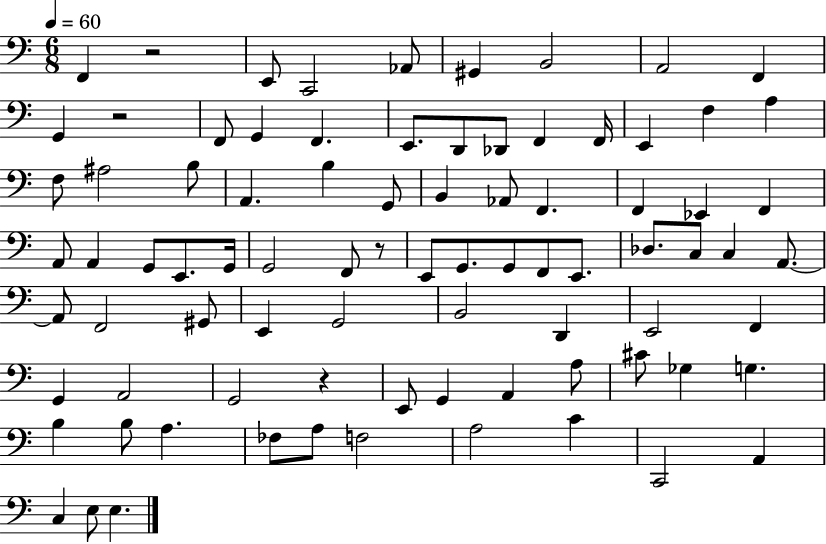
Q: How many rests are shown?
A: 4